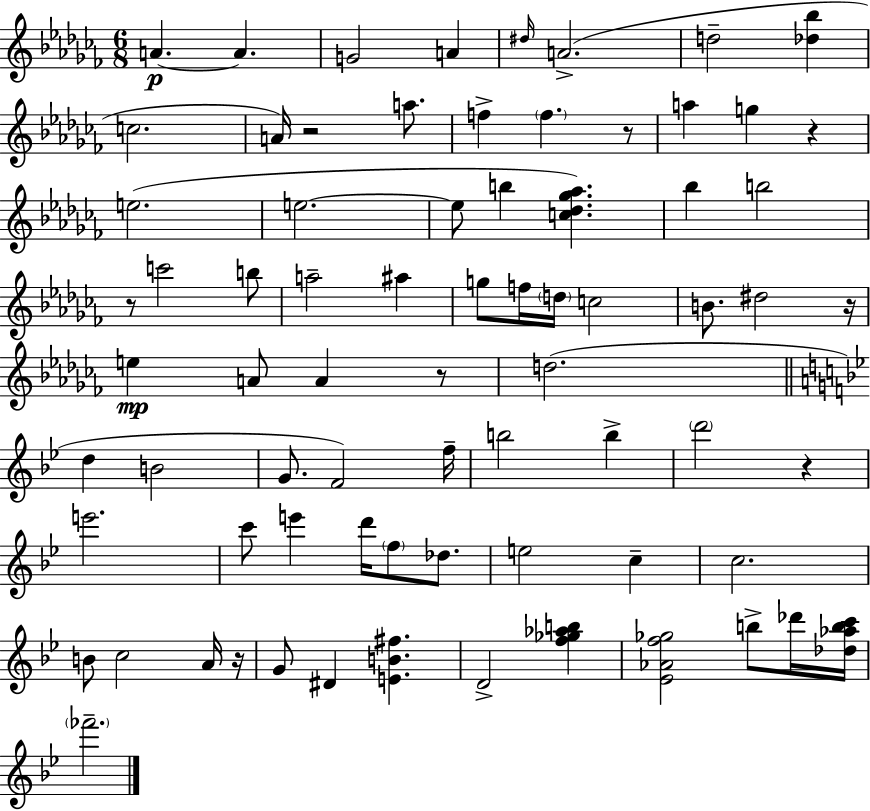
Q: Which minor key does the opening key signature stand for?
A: Ab minor